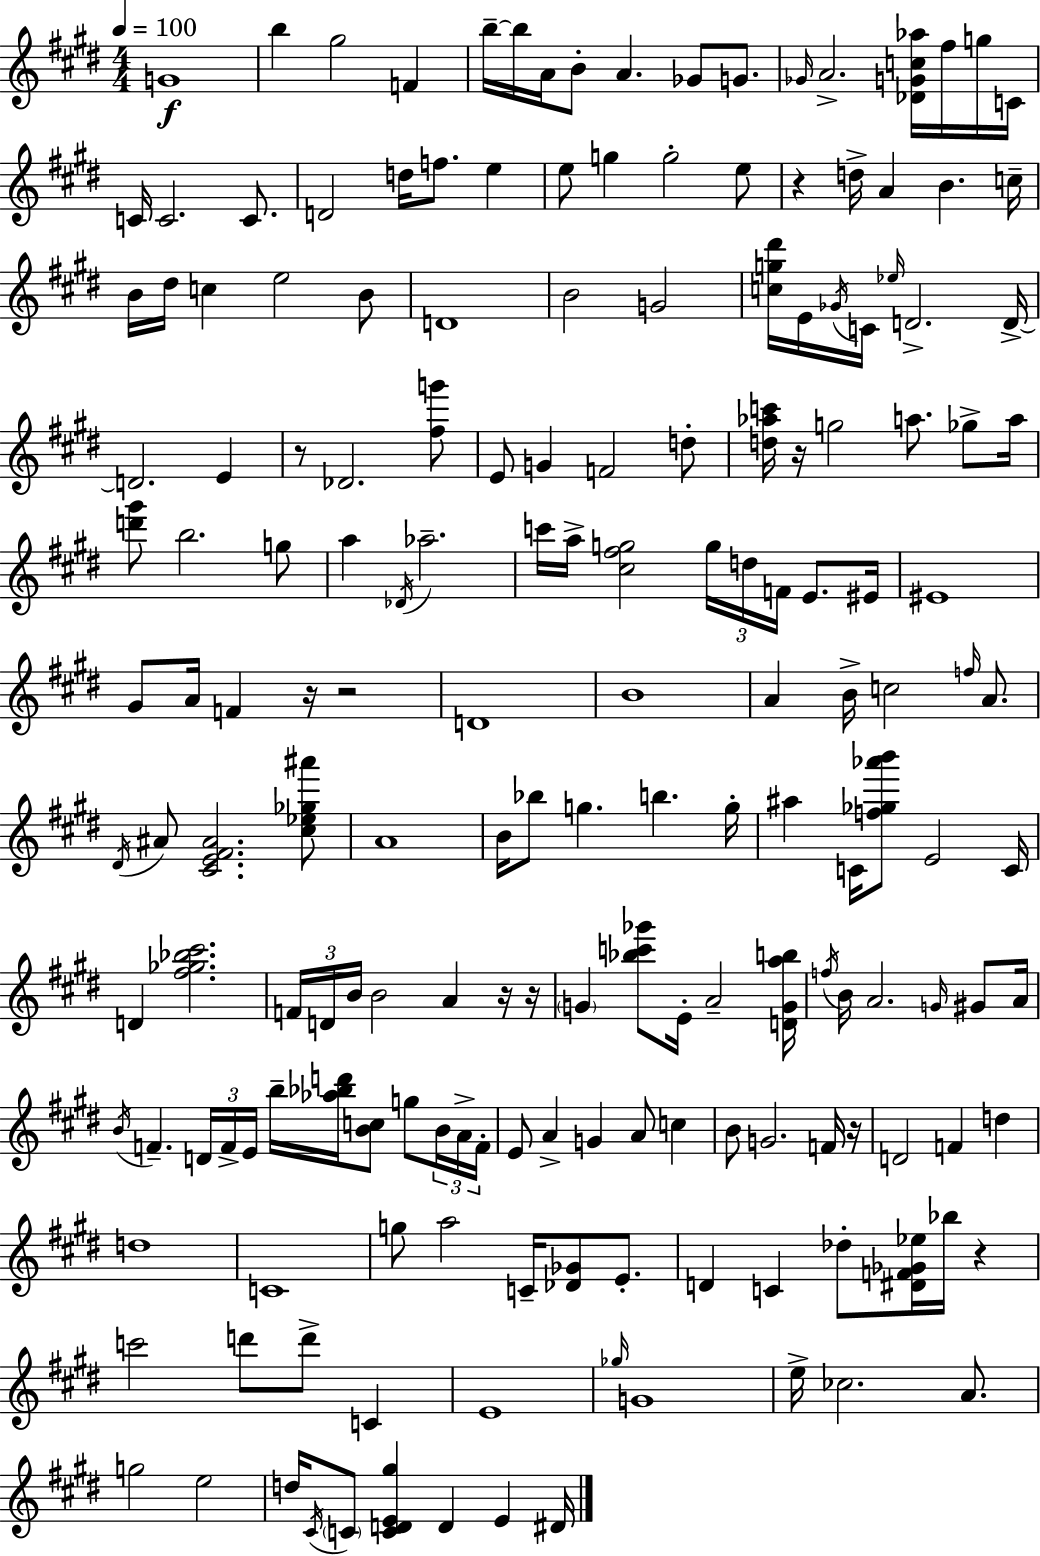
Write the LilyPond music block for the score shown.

{
  \clef treble
  \numericTimeSignature
  \time 4/4
  \key e \major
  \tempo 4 = 100
  g'1\f | b''4 gis''2 f'4 | b''16--~ b''16 a'16 b'8-. a'4. ges'8 g'8. | \grace { ges'16 } a'2.-> <des' g' c'' aes''>16 fis''16 g''16 c'16 | \break c'16 c'2. c'8. | d'2 d''16 f''8. e''4 | e''8 g''4 g''2-. e''8 | r4 d''16-> a'4 b'4. c''16-- | \break b'16 dis''16 c''4 e''2 b'8 | d'1 | b'2 g'2 | <c'' g'' dis'''>16 e'16 \acciaccatura { ges'16 } c'16 \grace { ees''16 } d'2.-> d'16->~ | \break d'2. e'4 | r8 des'2. <fis'' g'''>8 | e'8 g'4 f'2 d''8-. | <d'' aes'' c'''>16 r16 g''2 a''8. ges''8-> a''16 | \break <d''' gis'''>8 b''2. g''8 | a''4 \acciaccatura { des'16 } aes''2.-- | c'''16 a''16-> <cis'' fis'' g''>2 \tuplet 3/2 { g''16 d''16 f'16 } e'8. eis'16 | eis'1 | \break gis'8 a'16 f'4 r16 r2 | d'1 | b'1 | a'4 b'16-> c''2 \grace { f''16 } a'8. | \break \acciaccatura { dis'16 } ais'8 <cis' e' fis' ais'>2. <cis'' ees'' ges'' ais'''>8 | a'1 | b'16 bes''8 g''4. b''4. g''16-. | ais''4 c'16 <f'' ges'' aes''' b'''>8 e'2 c'16 | \break d'4 <fis'' ges'' bes'' cis'''>2. | \tuplet 3/2 { f'16 d'16 b'16 } b'2 a'4 r16 r16 | \parenthesize g'4 <bes'' c''' ges'''>8 e'16-. a'2-- <d' g' a'' b''>16 | \acciaccatura { f''16 } b'16 a'2. \grace { g'16 } gis'8 a'16 | \break \acciaccatura { b'16 } f'4.-- \tuplet 3/2 { d'16 f'16-> e'16 } b''16-- <aes'' bes'' d'''>16 <b' c''>8 g''8 \tuplet 3/2 { b'16 a'16-> f'16-. } | e'8 a'4-> g'4 a'8 c''4 | b'8 g'2. f'16 r16 | d'2 f'4 d''4 | \break d''1 | c'1 | g''8 a''2 c'16-- <des' ges'>8 e'8.-. | d'4 c'4 des''8-. <dis' f' ges' ees''>16 bes''16 r4 | \break c'''2 d'''8 d'''8-> c'4 | e'1 | \grace { ges''16 } g'1 | e''16-> ces''2. a'8. | \break g''2 e''2 | d''16 \acciaccatura { cis'16 } \parenthesize c'8 <c' d' e' gis''>4 d'4 e'4 dis'16 | \bar "|."
}